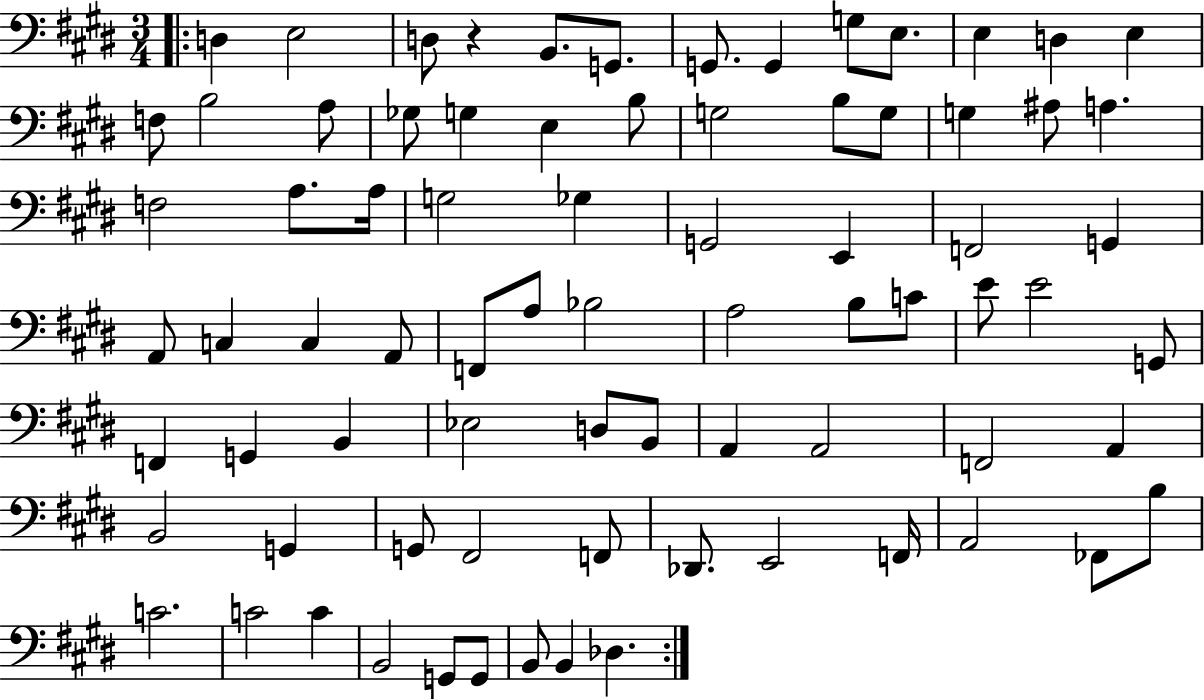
X:1
T:
M:3/4
L:1/8
K:E clef=bass
|: =D,2 E,4 | =D, z2 B,,3/2 =G,,3/2 | =G,,3/2 =G,,2 =G, E,3/2 | E,2 =D,2 E,2 |
=F, B,4 A, | _G, =G,2 E,2 B, | =G,4 B, =G, | =G,2 ^A, =A,3 |
=F,4 A,3/2 A,/2 | =G,4 _G,2 | =G,,4 E,,2 | =F,,4 =G,,2 |
A,, =C,2 =C,2 A,, | =F,, A, _B,4 | A,4 B, =C | E E4 =G,, |
=F,,2 =G,,2 B,,2 | _E,4 =D, B,, | A,,2 A,,4 | =F,,4 A,,2 |
B,,4 =G,,2 | =G,, F,,4 =F,, | _D,,3/2 E,,4 =F,,/2 | A,,4 _F,, B, |
=C6 | =C4 =C2 | B,,4 =G,, =G,, | B,, B,,2 _D,3 :|